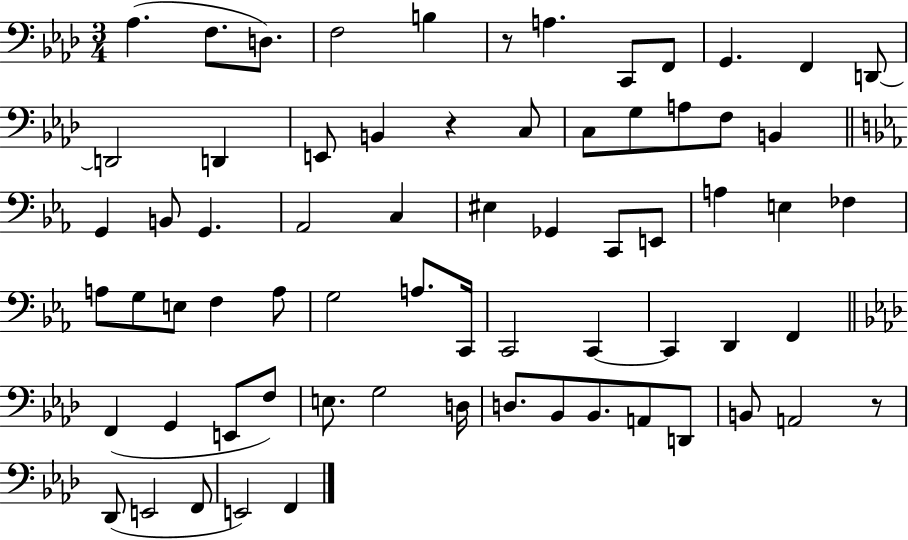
{
  \clef bass
  \numericTimeSignature
  \time 3/4
  \key aes \major
  aes4.( f8. d8.) | f2 b4 | r8 a4. c,8 f,8 | g,4. f,4 d,8~ | \break d,2 d,4 | e,8 b,4 r4 c8 | c8 g8 a8 f8 b,4 | \bar "||" \break \key ees \major g,4 b,8 g,4. | aes,2 c4 | eis4 ges,4 c,8 e,8 | a4 e4 fes4 | \break a8 g8 e8 f4 a8 | g2 a8. c,16 | c,2 c,4~ | c,4 d,4 f,4 | \break \bar "||" \break \key f \minor f,4( g,4 e,8 f8) | e8. g2 d16 | d8. bes,8 bes,8. a,8 d,8 | b,8 a,2 r8 | \break des,8( e,2 f,8 | e,2) f,4 | \bar "|."
}